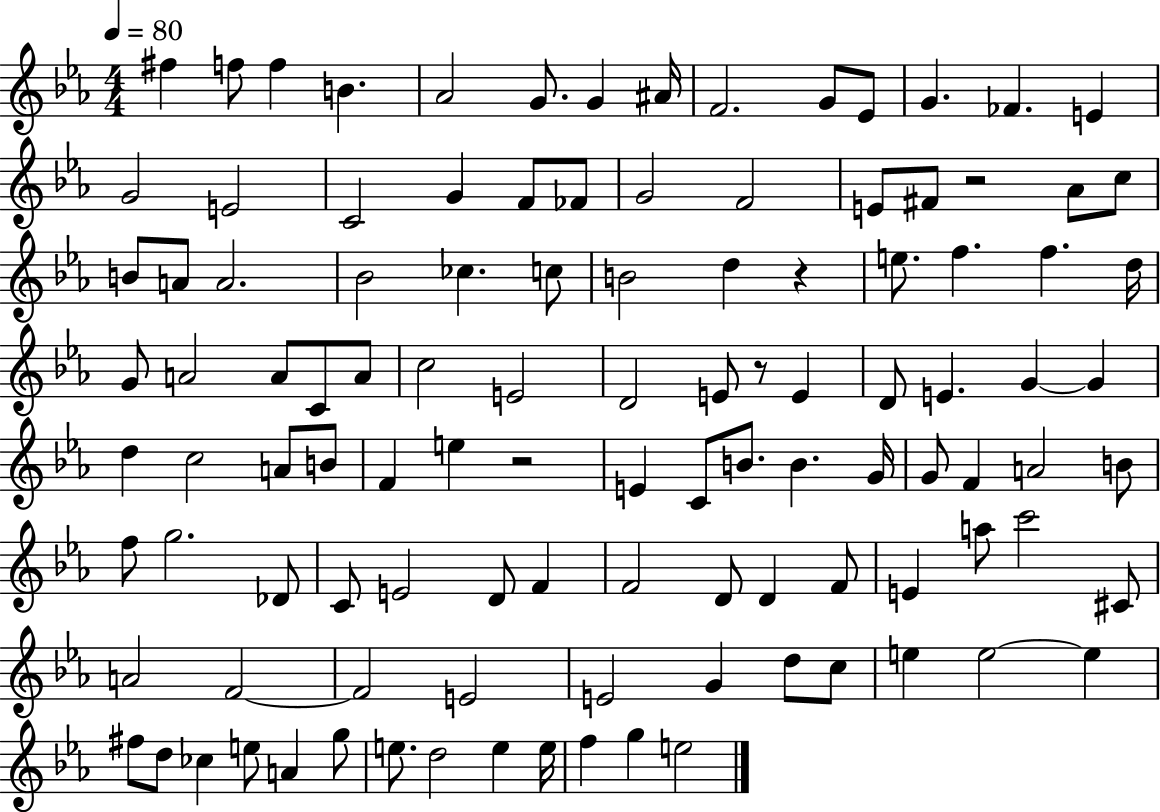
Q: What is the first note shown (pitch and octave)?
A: F#5